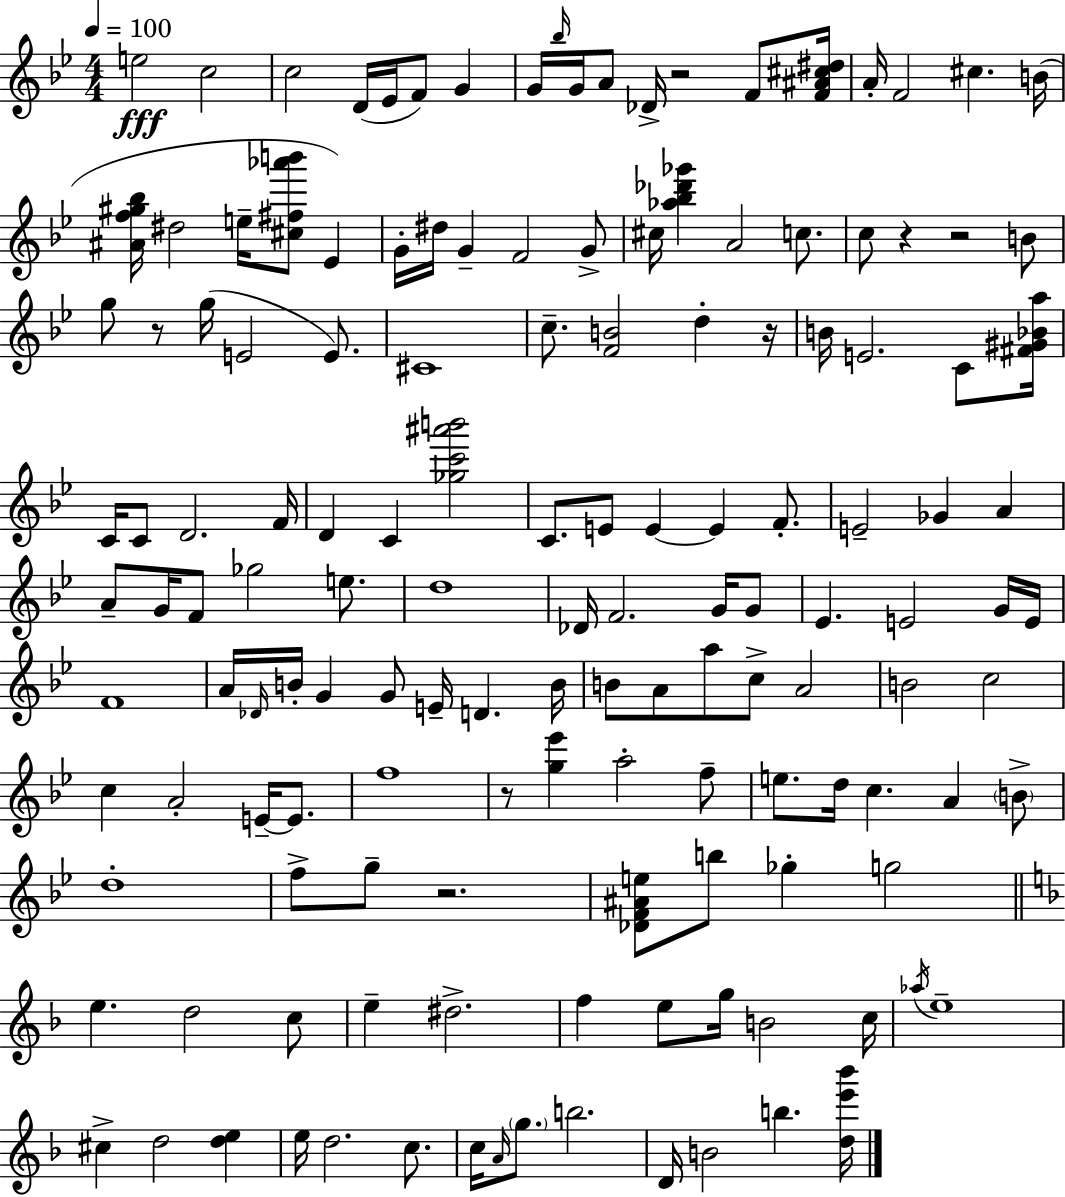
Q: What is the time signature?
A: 4/4